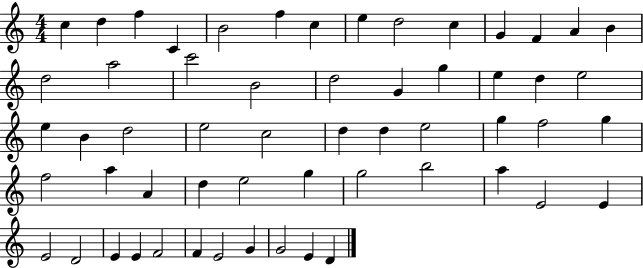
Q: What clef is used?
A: treble